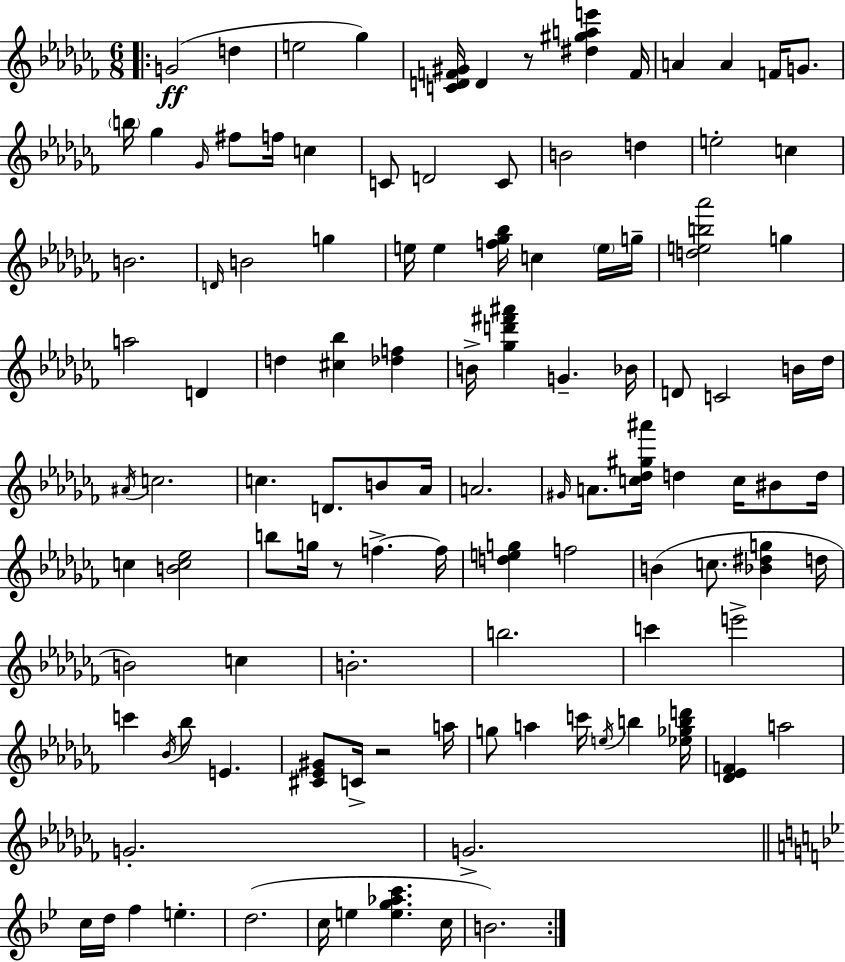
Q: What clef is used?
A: treble